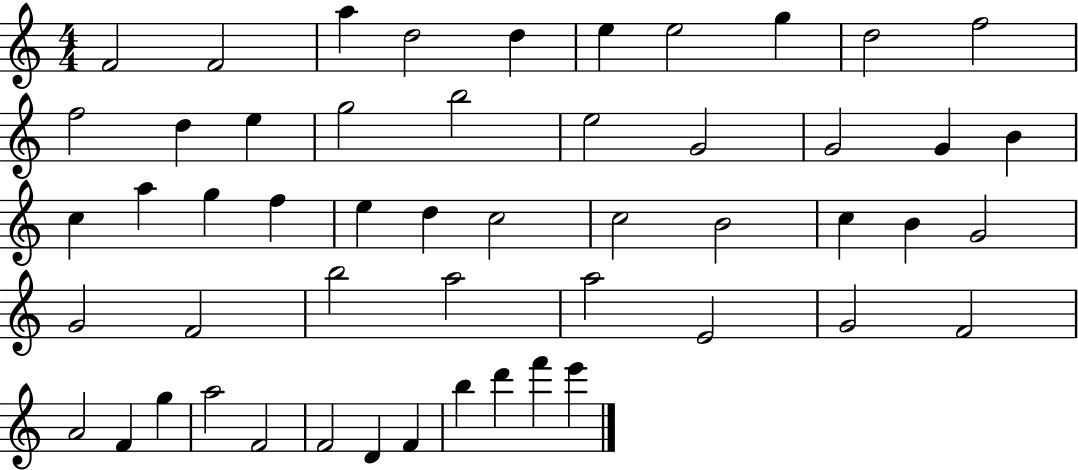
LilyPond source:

{
  \clef treble
  \numericTimeSignature
  \time 4/4
  \key c \major
  f'2 f'2 | a''4 d''2 d''4 | e''4 e''2 g''4 | d''2 f''2 | \break f''2 d''4 e''4 | g''2 b''2 | e''2 g'2 | g'2 g'4 b'4 | \break c''4 a''4 g''4 f''4 | e''4 d''4 c''2 | c''2 b'2 | c''4 b'4 g'2 | \break g'2 f'2 | b''2 a''2 | a''2 e'2 | g'2 f'2 | \break a'2 f'4 g''4 | a''2 f'2 | f'2 d'4 f'4 | b''4 d'''4 f'''4 e'''4 | \break \bar "|."
}